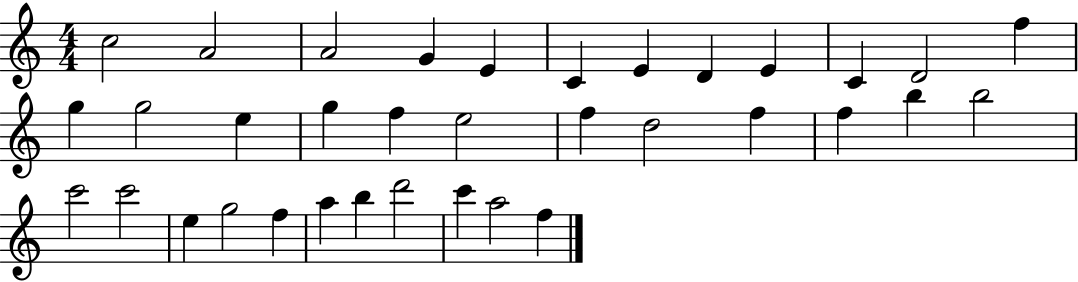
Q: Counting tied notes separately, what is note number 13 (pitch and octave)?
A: G5